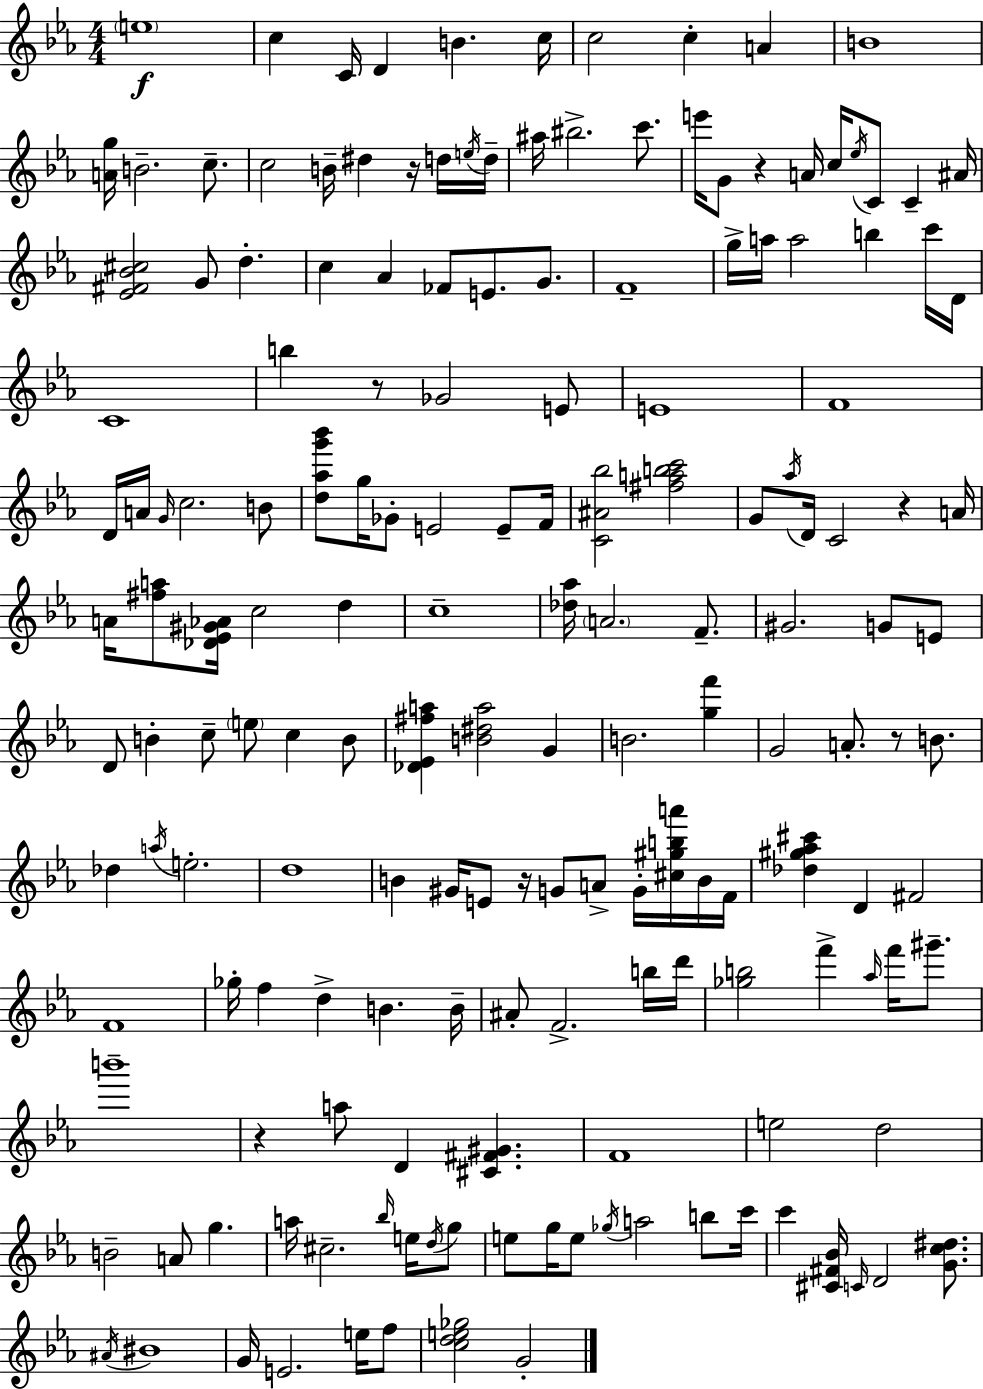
{
  \clef treble
  \numericTimeSignature
  \time 4/4
  \key ees \major
  \parenthesize e''1\f | c''4 c'16 d'4 b'4. c''16 | c''2 c''4-. a'4 | b'1 | \break <a' g''>16 b'2.-- c''8.-- | c''2 b'16-- dis''4 r16 d''16 \acciaccatura { e''16 } d''16-- | ais''16 bis''2.-> c'''8. | e'''16 g'8 r4 a'16 c''16 \acciaccatura { ees''16 } c'8 c'4-- ais'16 | \break <ees' fis' bes' cis''>2 g'8 d''4.-. | c''4 aes'4 fes'8 e'8. g'8. | f'1-- | g''16-> a''16 a''2 b''4 c'''16 d'16 | \break c'1 | b''4 r8 ges'2 e'8 | e'1 | f'1 | \break d'16 a'16 \grace { g'16 } c''2. b'8 | <d'' aes'' g''' bes'''>8 g''16 ges'8-. e'2 e'8-- f'16 | <c' ais' bes''>2 <fis'' a'' b'' c'''>2 | g'8 \acciaccatura { aes''16 } d'16 c'2 r4 a'16 | \break a'16 <fis'' a''>8 <des' ees' gis' aes'>16 c''2 d''4 | c''1-- | <des'' aes''>16 \parenthesize a'2. f'8.-- | gis'2. g'8 e'8 | \break d'8 b'4-. c''8-- \parenthesize e''8 c''4 b'8 | <des' ees' fis'' a''>4 <b' dis'' a''>2 g'4 | b'2. <g'' f'''>4 | g'2 a'8.-. r8 b'8. | \break des''4 \acciaccatura { a''16 } e''2.-. | d''1 | b'4 gis'16 e'8 r16 g'8 a'8-> g'16-. <cis'' gis'' b'' a'''>16 b'16 f'16 | <des'' gis'' aes'' cis'''>4 d'4 fis'2 | \break f'1 | ges''16-. f''4 d''4-> b'4. b'16-- | ais'8-. f'2.-> b''16 d'''16 | <ges'' b''>2 f'''4-> \grace { aes''16 } f'''16 gis'''8.-- | \break b'''1-- | r4 a''8 d'4 <cis' fis' gis'>4. | f'1 | e''2 d''2 | \break b'2-- a'8 g''4. | a''16 cis''2.-- \grace { bes''16 } e''16 \acciaccatura { d''16 } g''8 | e''8 g''16 e''8 \acciaccatura { ges''16 } a''2 b''8 c'''16 | c'''4 <cis' fis' bes'>16 \grace { c'16 } d'2 <g' c'' dis''>8. | \break \acciaccatura { ais'16 } bis'1 | g'16 e'2. e''16 f''8 | <c'' d'' e'' ges''>2 g'2-. | \bar "|."
}